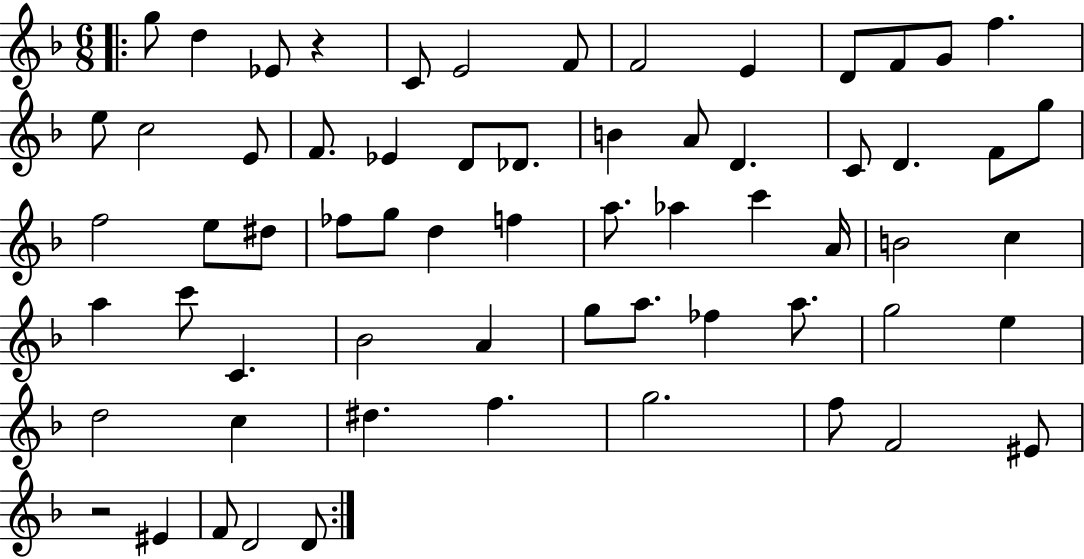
X:1
T:
M:6/8
L:1/8
K:F
|: g d2 _E z2 | C E4 F | F4 E2 | D F G f3 |
e c4 E | F3/2 _E2 D _D3/2 | =B2 A D3 | C D3 F g |
f4 e ^d | _f g d2 =f2 | a3/2 _a2 c'2 =A/2 | =B4 c2 |
a2 c' C3 | B4 A2 | g a3/2 _f2 a3/2 | g4 e2 |
d4 c2 | ^d3 f3 | g6 | f F4 ^E |
z4 ^E2 | F D4 D :|